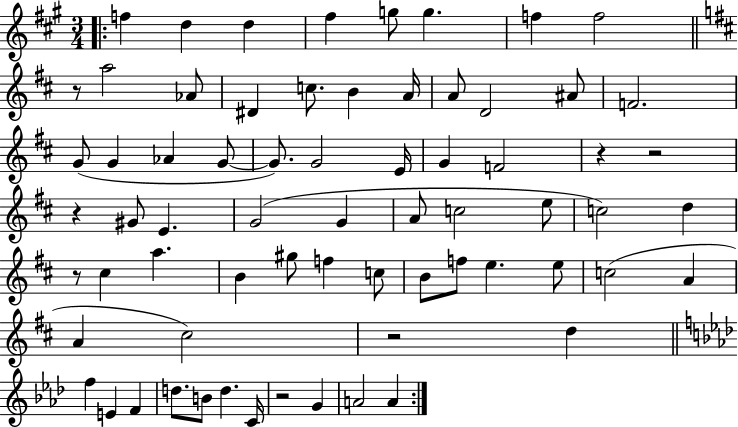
X:1
T:
M:3/4
L:1/8
K:A
|: =f2 d2 d2 | f2 =g =g3 | =f2 =f4 ||
K:D
z a4 _A | ^D2 =c3/2 B2 A/2 | A D4 ^A | =F6 |
(G G2 _A2 G- | G3/2) G4 E/2 | G2 =F4 | z2 z4 |
z2 ^G E3 | (G4 G2 | A =c4 e | =c4) d2 |
z c2 a3 | B2 ^g =f2 =c | B =f e3 e | (=c4 A2 |
A2 c4) | z4 d2 ||
K:Fm
f2 =E2 F2 | =d3/2 =B =d3 C/2 | z4 G2 | =A4 =A2 :|